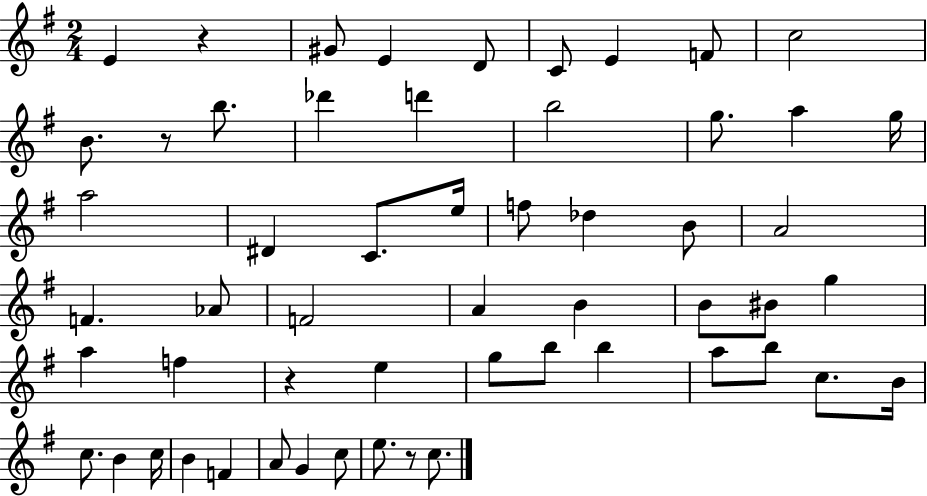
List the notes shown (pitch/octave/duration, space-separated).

E4/q R/q G#4/e E4/q D4/e C4/e E4/q F4/e C5/h B4/e. R/e B5/e. Db6/q D6/q B5/h G5/e. A5/q G5/s A5/h D#4/q C4/e. E5/s F5/e Db5/q B4/e A4/h F4/q. Ab4/e F4/h A4/q B4/q B4/e B#4/e G5/q A5/q F5/q R/q E5/q G5/e B5/e B5/q A5/e B5/e C5/e. B4/s C5/e. B4/q C5/s B4/q F4/q A4/e G4/q C5/e E5/e. R/e C5/e.